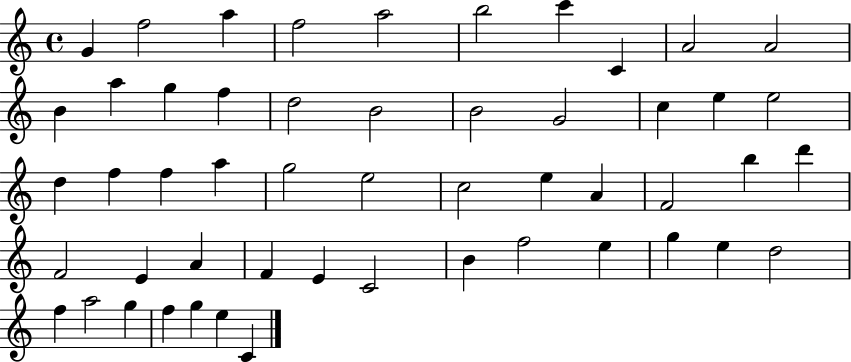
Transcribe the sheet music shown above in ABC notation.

X:1
T:
M:C
L:1/8
K:C
G2 f4 a2 | f4 a4 | b4 c'2 C2 | A4 A4 |
B2 a2 g2 f2 | d4 B4 | B4 G4 | c2 e2 e4 |
d2 f2 f2 a2 | g4 e4 | c4 e2 A2 | F4 b2 d'2 |
F4 E2 A2 | F2 E2 C4 | B2 f4 e2 | g2 e2 d4 |
f2 a4 g2 | f2 g2 e2 C2 |]